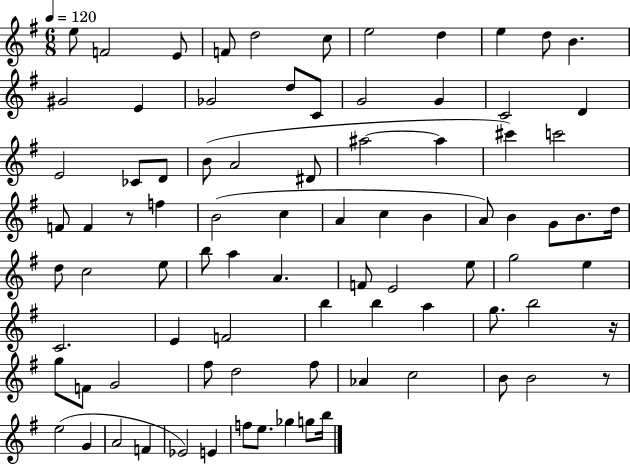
{
  \clef treble
  \numericTimeSignature
  \time 6/8
  \key g \major
  \tempo 4 = 120
  e''8 f'2 e'8 | f'8 d''2 c''8 | e''2 d''4 | e''4 d''8 b'4. | \break gis'2 e'4 | ges'2 d''8 c'8 | g'2 g'4 | c'2 d'4 | \break e'2 ces'8 d'8 | b'8( a'2 dis'8 | ais''2~ ais''4 | cis'''4) c'''2 | \break f'8 f'4 r8 f''4 | b'2( c''4 | a'4 c''4 b'4 | a'8) b'4 g'8 b'8. d''16 | \break d''8 c''2 e''8 | b''8 a''4 a'4. | f'8 e'2 e''8 | g''2 e''4 | \break c'2. | e'4 f'2 | b''4 b''4 a''4 | g''8. b''2 r16 | \break g''8 f'8 g'2 | fis''8 d''2 fis''8 | aes'4 c''2 | b'8 b'2 r8 | \break e''2( g'4 | a'2 f'4 | ees'2) e'4 | f''8 e''8. ges''4 g''8 b''16 | \break \bar "|."
}